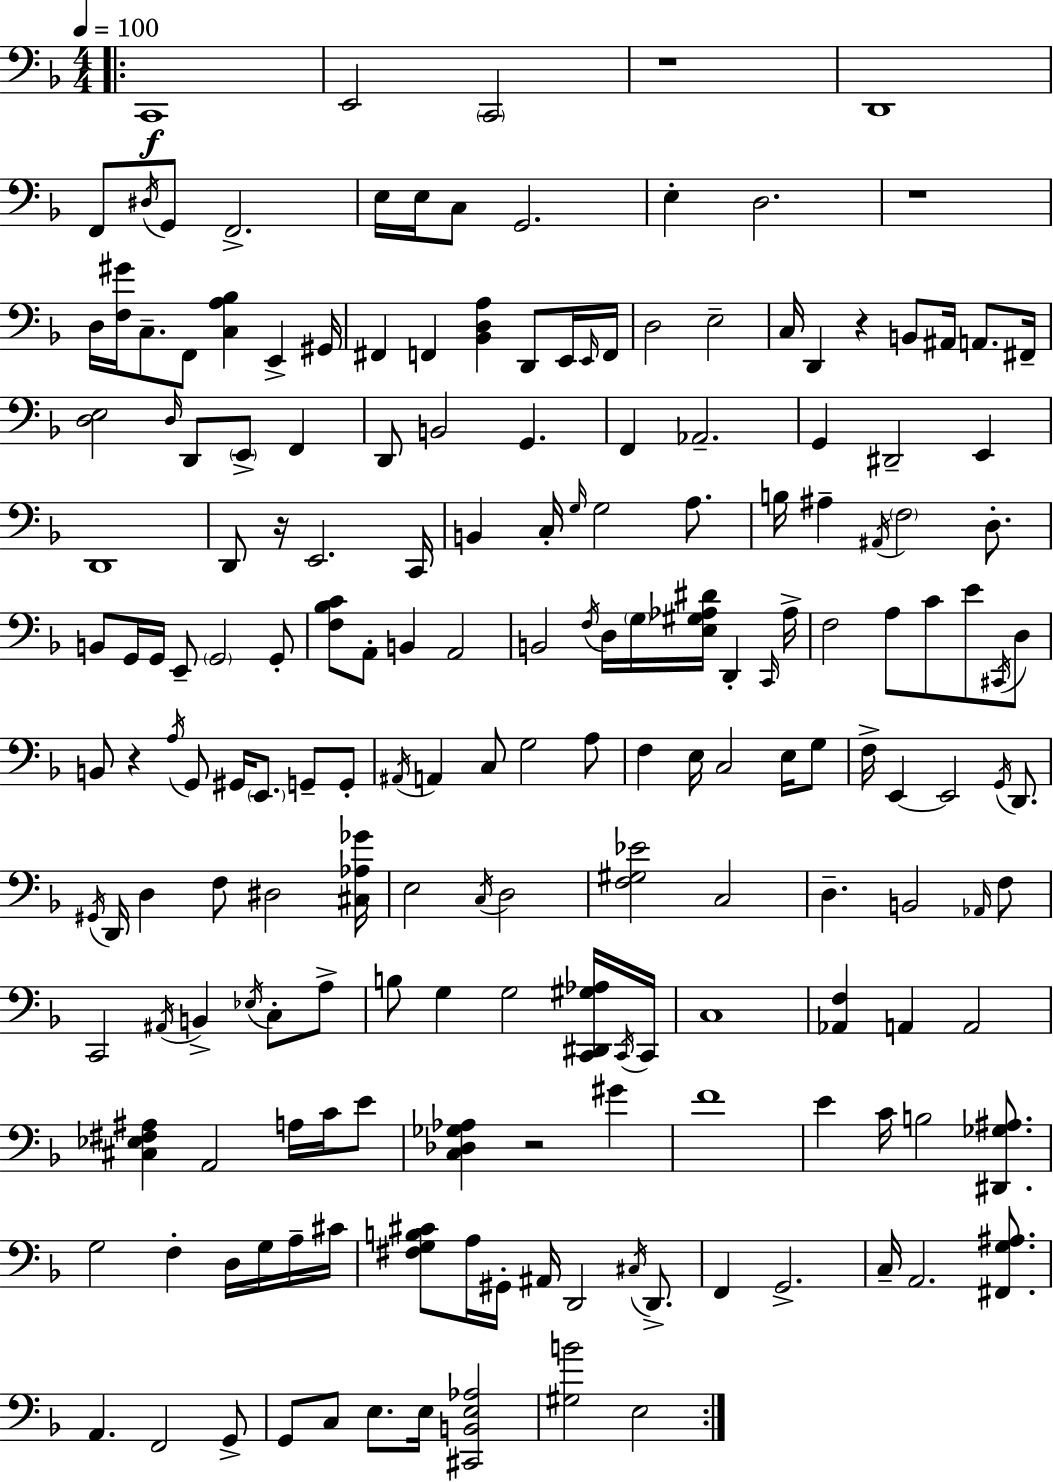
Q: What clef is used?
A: bass